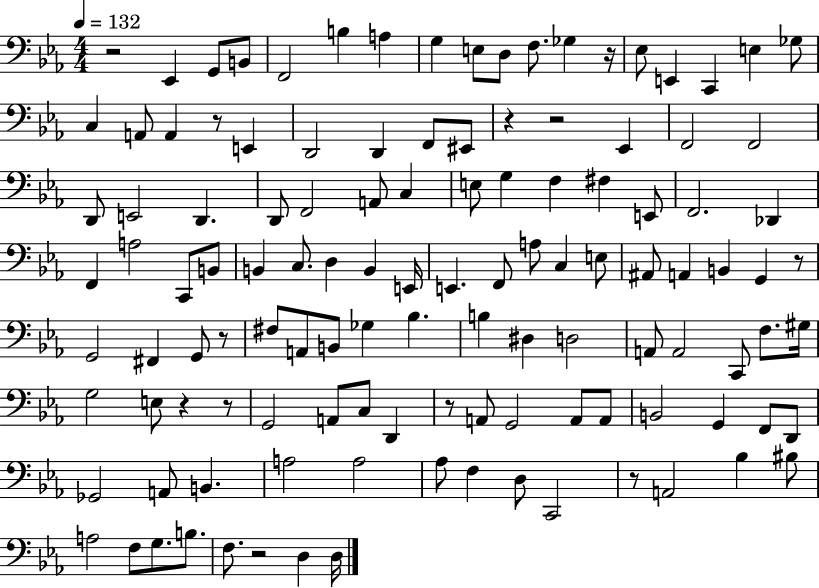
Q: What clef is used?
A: bass